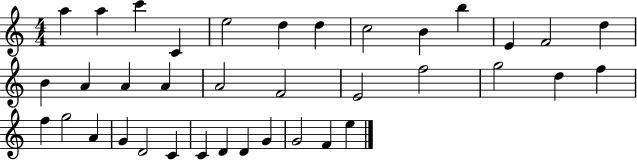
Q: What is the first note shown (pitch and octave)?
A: A5